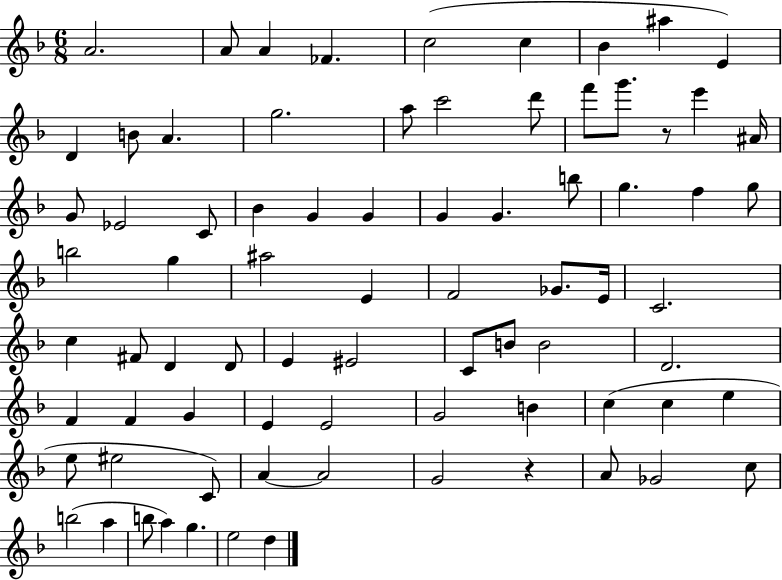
A4/h. A4/e A4/q Fb4/q. C5/h C5/q Bb4/q A#5/q E4/q D4/q B4/e A4/q. G5/h. A5/e C6/h D6/e F6/e G6/e. R/e E6/q A#4/s G4/e Eb4/h C4/e Bb4/q G4/q G4/q G4/q G4/q. B5/e G5/q. F5/q G5/e B5/h G5/q A#5/h E4/q F4/h Gb4/e. E4/s C4/h. C5/q F#4/e D4/q D4/e E4/q E#4/h C4/e B4/e B4/h D4/h. F4/q F4/q G4/q E4/q E4/h G4/h B4/q C5/q C5/q E5/q E5/e E#5/h C4/e A4/q A4/h G4/h R/q A4/e Gb4/h C5/e B5/h A5/q B5/e A5/q G5/q. E5/h D5/q